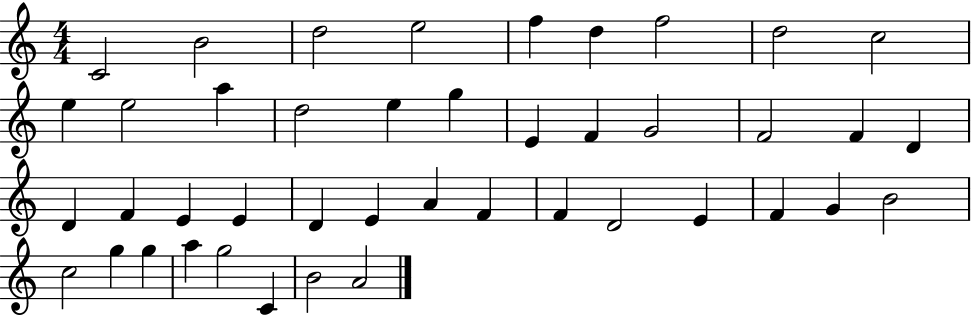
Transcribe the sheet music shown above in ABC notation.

X:1
T:
M:4/4
L:1/8
K:C
C4 B4 | d4 e4 | f2 d2 f4 | d4 c4 |
e2 e4 a2 | d4 e2 g2 | E2 F2 G4 | F4 F2 D2 |
D2 F2 E2 E2 | D2 E2 A2 F2 | F2 D4 E2 | F2 G2 B4 |
c4 g2 g2 | a2 g4 C2 | B4 A4 |]